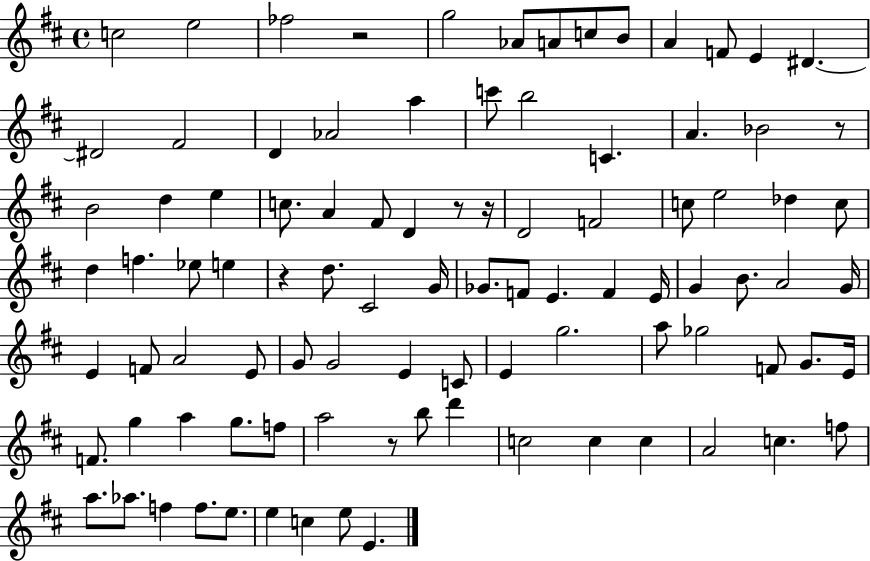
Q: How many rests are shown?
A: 6